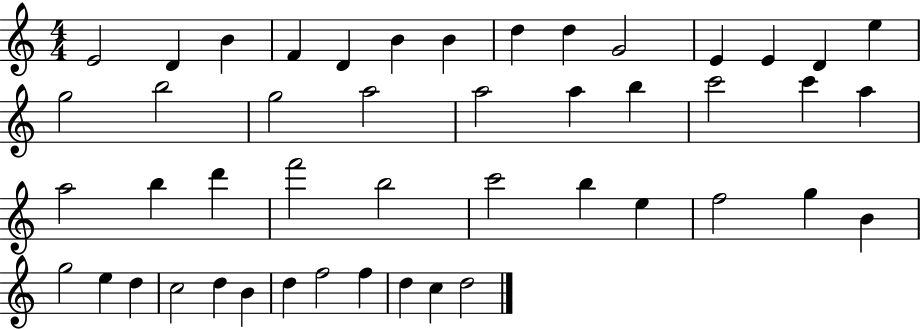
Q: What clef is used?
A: treble